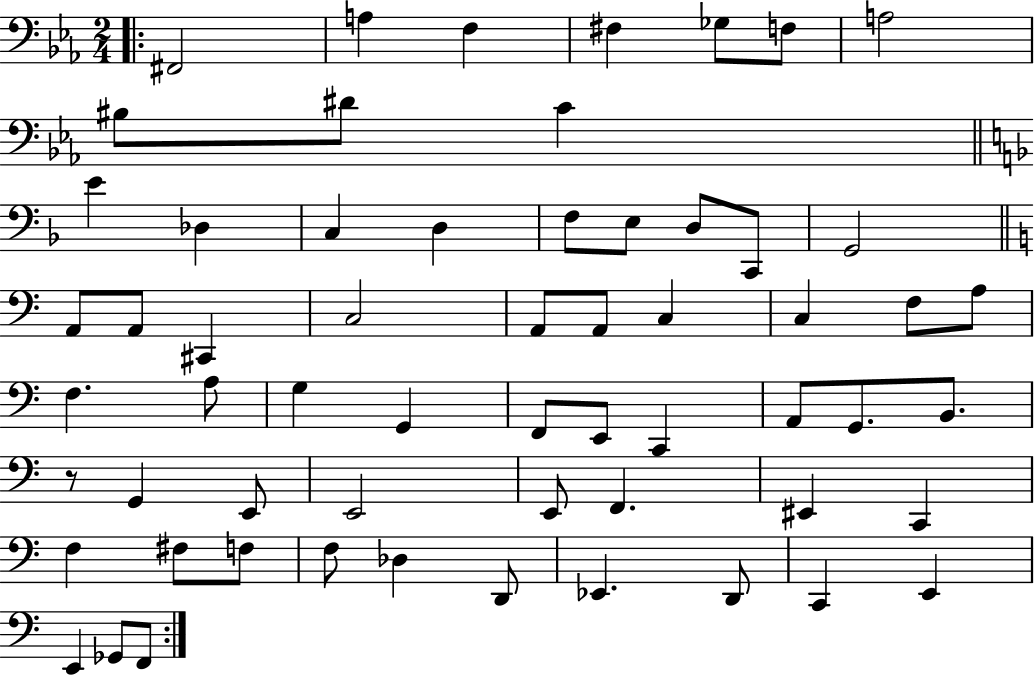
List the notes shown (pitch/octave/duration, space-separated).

F#2/h A3/q F3/q F#3/q Gb3/e F3/e A3/h B#3/e D#4/e C4/q E4/q Db3/q C3/q D3/q F3/e E3/e D3/e C2/e G2/h A2/e A2/e C#2/q C3/h A2/e A2/e C3/q C3/q F3/e A3/e F3/q. A3/e G3/q G2/q F2/e E2/e C2/q A2/e G2/e. B2/e. R/e G2/q E2/e E2/h E2/e F2/q. E#2/q C2/q F3/q F#3/e F3/e F3/e Db3/q D2/e Eb2/q. D2/e C2/q E2/q E2/q Gb2/e F2/e